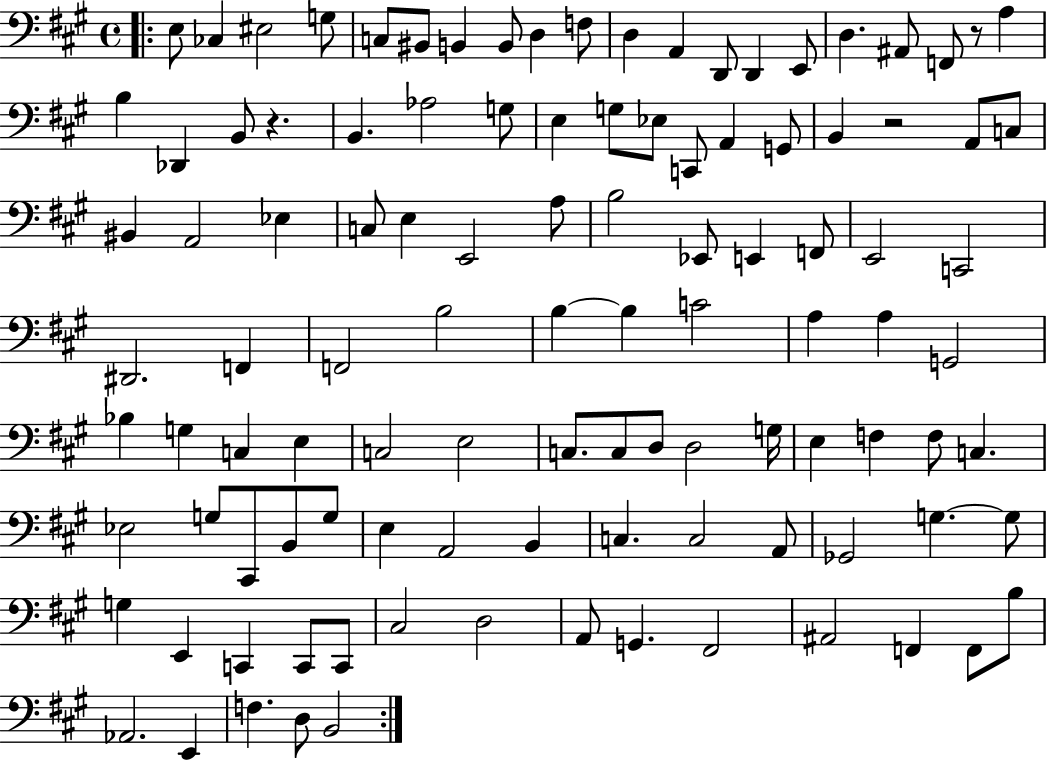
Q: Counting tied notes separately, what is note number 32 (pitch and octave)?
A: B2